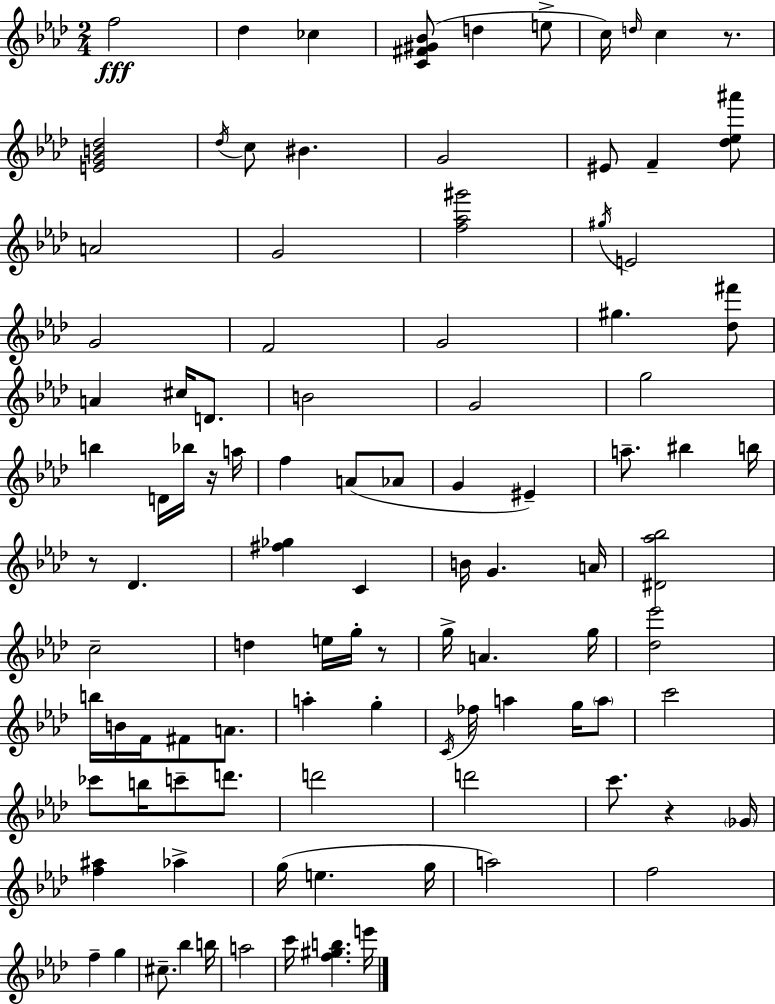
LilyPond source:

{
  \clef treble
  \numericTimeSignature
  \time 2/4
  \key f \minor
  f''2\fff | des''4 ces''4 | <c' fis' gis' bes'>8( d''4 e''8-> | c''16) \grace { d''16 } c''4 r8. | \break <e' g' b' des''>2 | \acciaccatura { des''16 } c''8 bis'4. | g'2 | eis'8 f'4-- <des'' ees'' ais'''>8 | \break a'2 | g'2 | <f'' aes'' gis'''>2 | \acciaccatura { gis''16 } e'2 | \break g'2 | f'2 | g'2 | gis''4. <des'' fis'''>8 | \break a'4 cis''16 d'8. | b'2 | g'2 | g''2 | \break b''4 d'16 bes''16 r16 a''16 | f''4 a'8( aes'8 | g'4 eis'4--) | a''8.-- bis''4 b''16 | \break r8 des'4. | <fis'' ges''>4 c'4 | b'16 g'4. a'16 | <dis' aes'' bes''>2 | \break c''2-- | d''4 e''16 g''16-. r8 | g''16-> a'4. g''16 | <des'' ees'''>2 | \break b''16 b'16 f'16 fis'8 a'8. | a''4-. g''4-. | \acciaccatura { c'16 } fes''16 a''4 g''16 \parenthesize a''8 | c'''2 | \break ces'''8 b''16 c'''8-- d'''8. | d'''2 | d'''2 | c'''8. r4 \parenthesize ges'16 | \break <f'' ais''>4 aes''4-> | g''16( e''4. g''16 | a''2) | f''2 | \break f''4-- g''4 | cis''8.-- bes''4 b''16 | a''2 | c'''16 <f'' gis'' b''>4. e'''16 | \break \bar "|."
}